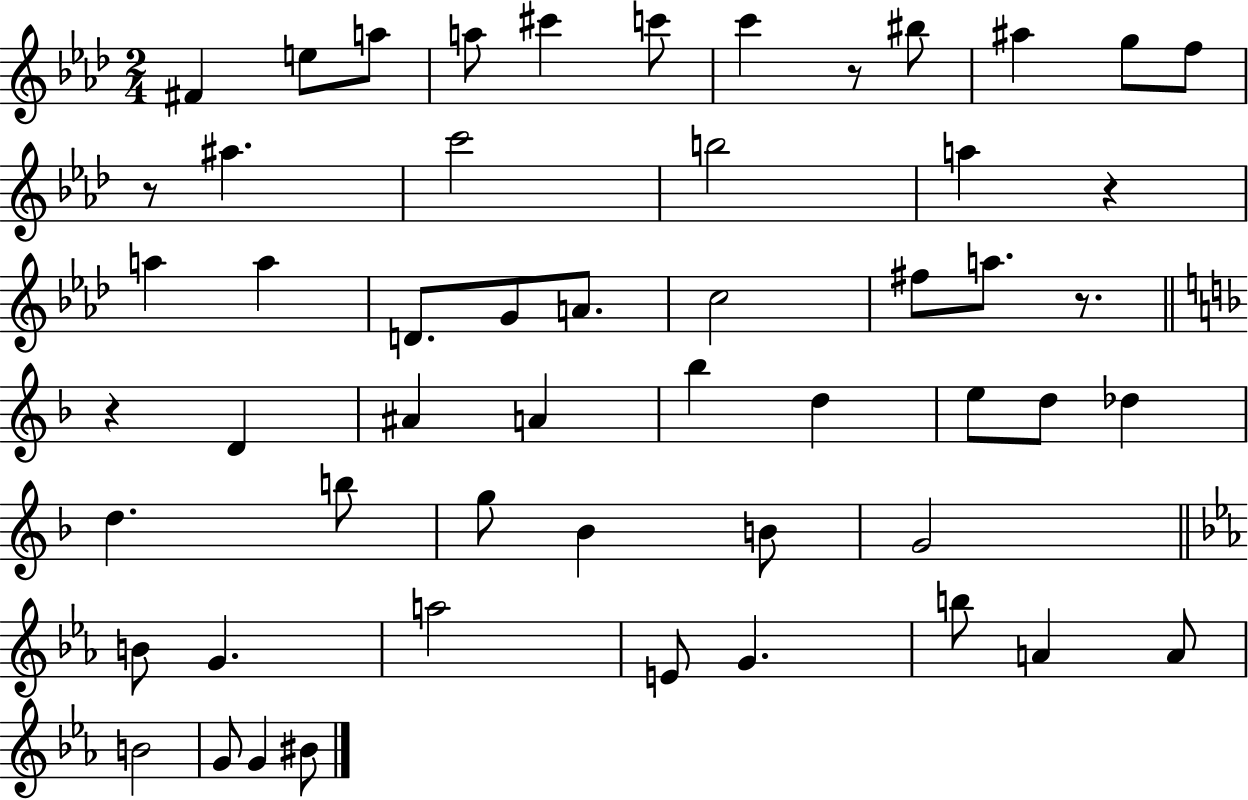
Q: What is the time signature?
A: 2/4